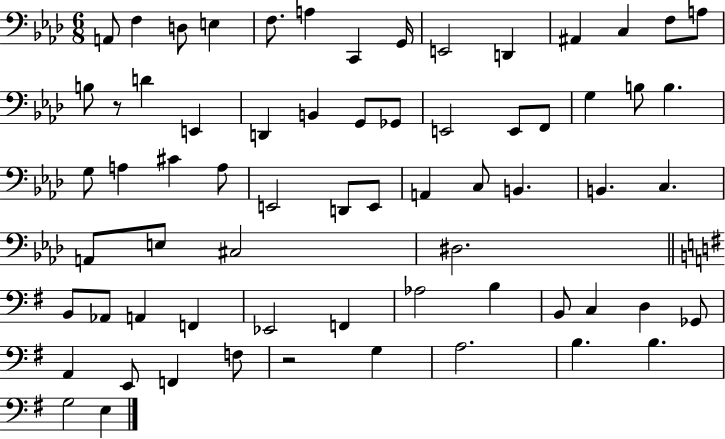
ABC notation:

X:1
T:
M:6/8
L:1/8
K:Ab clef=bass
=A,, F,2 =D, =E,2 | F,3/2 =A,2 C,,2 G,,/2 | =E,,4 =D,,2 | ^A,,2 C,2 F, =A, |
=B, z =D2 =E,,2 | =D,,2 =B,,2 G,, _G,, | =E,,4 =E,, F,, | G,2 =B, =B,3 |
G, =A,2 ^C2 =A, | =E,,4 =D,, =E,, | =A,,2 C, =B,,3 | =B,,3 C,3 |
=A,, =E, ^C,4 | ^D,6 ||
K:G clef=bass
B,, _A,, =A,,2 =F,,2 | _E,,4 =F,,2 | _A,4 B,2 | B,, C,2 D,2 _G,, |
A,,2 E,, =F,,2 =F, | z4 G,2 | A,6 | B,3 B,3 |
G,4 E,2 |]